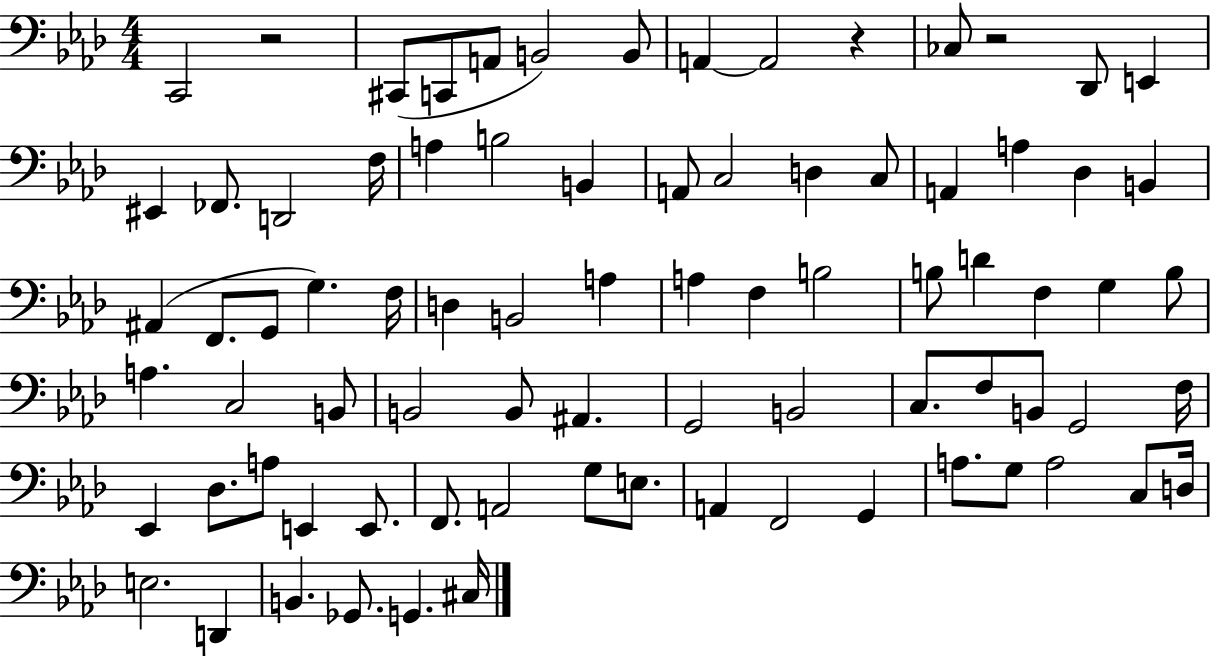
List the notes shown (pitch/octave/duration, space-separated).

C2/h R/h C#2/e C2/e A2/e B2/h B2/e A2/q A2/h R/q Cb3/e R/h Db2/e E2/q E#2/q Fb2/e. D2/h F3/s A3/q B3/h B2/q A2/e C3/h D3/q C3/e A2/q A3/q Db3/q B2/q A#2/q F2/e. G2/e G3/q. F3/s D3/q B2/h A3/q A3/q F3/q B3/h B3/e D4/q F3/q G3/q B3/e A3/q. C3/h B2/e B2/h B2/e A#2/q. G2/h B2/h C3/e. F3/e B2/e G2/h F3/s Eb2/q Db3/e. A3/e E2/q E2/e. F2/e. A2/h G3/e E3/e. A2/q F2/h G2/q A3/e. G3/e A3/h C3/e D3/s E3/h. D2/q B2/q. Gb2/e. G2/q. C#3/s